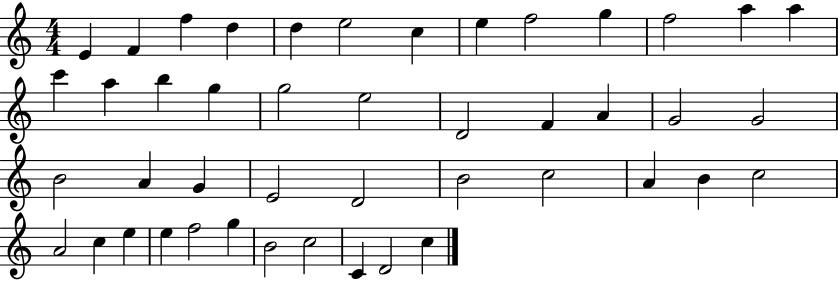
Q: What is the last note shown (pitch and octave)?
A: C5